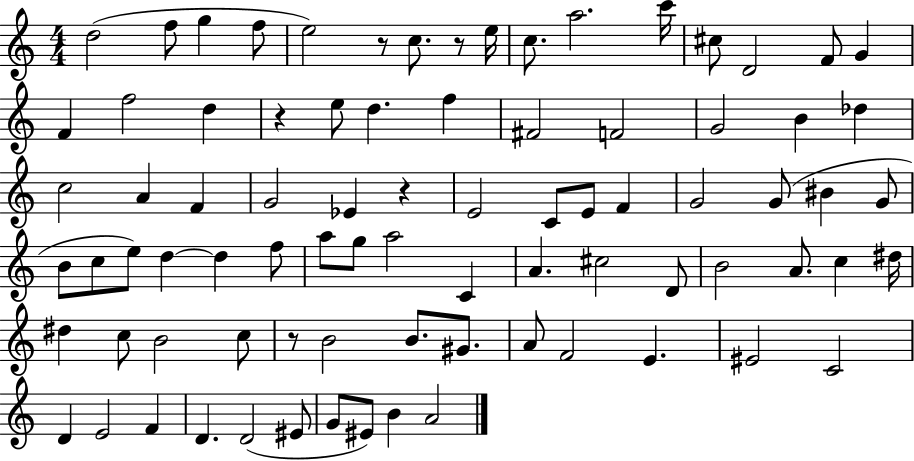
{
  \clef treble
  \numericTimeSignature
  \time 4/4
  \key c \major
  d''2( f''8 g''4 f''8 | e''2) r8 c''8. r8 e''16 | c''8. a''2. c'''16 | cis''8 d'2 f'8 g'4 | \break f'4 f''2 d''4 | r4 e''8 d''4. f''4 | fis'2 f'2 | g'2 b'4 des''4 | \break c''2 a'4 f'4 | g'2 ees'4 r4 | e'2 c'8 e'8 f'4 | g'2 g'8( bis'4 g'8 | \break b'8 c''8 e''8) d''4~ d''4 f''8 | a''8 g''8 a''2 c'4 | a'4. cis''2 d'8 | b'2 a'8. c''4 dis''16 | \break dis''4 c''8 b'2 c''8 | r8 b'2 b'8. gis'8. | a'8 f'2 e'4. | eis'2 c'2 | \break d'4 e'2 f'4 | d'4. d'2( eis'8 | g'8 eis'8) b'4 a'2 | \bar "|."
}